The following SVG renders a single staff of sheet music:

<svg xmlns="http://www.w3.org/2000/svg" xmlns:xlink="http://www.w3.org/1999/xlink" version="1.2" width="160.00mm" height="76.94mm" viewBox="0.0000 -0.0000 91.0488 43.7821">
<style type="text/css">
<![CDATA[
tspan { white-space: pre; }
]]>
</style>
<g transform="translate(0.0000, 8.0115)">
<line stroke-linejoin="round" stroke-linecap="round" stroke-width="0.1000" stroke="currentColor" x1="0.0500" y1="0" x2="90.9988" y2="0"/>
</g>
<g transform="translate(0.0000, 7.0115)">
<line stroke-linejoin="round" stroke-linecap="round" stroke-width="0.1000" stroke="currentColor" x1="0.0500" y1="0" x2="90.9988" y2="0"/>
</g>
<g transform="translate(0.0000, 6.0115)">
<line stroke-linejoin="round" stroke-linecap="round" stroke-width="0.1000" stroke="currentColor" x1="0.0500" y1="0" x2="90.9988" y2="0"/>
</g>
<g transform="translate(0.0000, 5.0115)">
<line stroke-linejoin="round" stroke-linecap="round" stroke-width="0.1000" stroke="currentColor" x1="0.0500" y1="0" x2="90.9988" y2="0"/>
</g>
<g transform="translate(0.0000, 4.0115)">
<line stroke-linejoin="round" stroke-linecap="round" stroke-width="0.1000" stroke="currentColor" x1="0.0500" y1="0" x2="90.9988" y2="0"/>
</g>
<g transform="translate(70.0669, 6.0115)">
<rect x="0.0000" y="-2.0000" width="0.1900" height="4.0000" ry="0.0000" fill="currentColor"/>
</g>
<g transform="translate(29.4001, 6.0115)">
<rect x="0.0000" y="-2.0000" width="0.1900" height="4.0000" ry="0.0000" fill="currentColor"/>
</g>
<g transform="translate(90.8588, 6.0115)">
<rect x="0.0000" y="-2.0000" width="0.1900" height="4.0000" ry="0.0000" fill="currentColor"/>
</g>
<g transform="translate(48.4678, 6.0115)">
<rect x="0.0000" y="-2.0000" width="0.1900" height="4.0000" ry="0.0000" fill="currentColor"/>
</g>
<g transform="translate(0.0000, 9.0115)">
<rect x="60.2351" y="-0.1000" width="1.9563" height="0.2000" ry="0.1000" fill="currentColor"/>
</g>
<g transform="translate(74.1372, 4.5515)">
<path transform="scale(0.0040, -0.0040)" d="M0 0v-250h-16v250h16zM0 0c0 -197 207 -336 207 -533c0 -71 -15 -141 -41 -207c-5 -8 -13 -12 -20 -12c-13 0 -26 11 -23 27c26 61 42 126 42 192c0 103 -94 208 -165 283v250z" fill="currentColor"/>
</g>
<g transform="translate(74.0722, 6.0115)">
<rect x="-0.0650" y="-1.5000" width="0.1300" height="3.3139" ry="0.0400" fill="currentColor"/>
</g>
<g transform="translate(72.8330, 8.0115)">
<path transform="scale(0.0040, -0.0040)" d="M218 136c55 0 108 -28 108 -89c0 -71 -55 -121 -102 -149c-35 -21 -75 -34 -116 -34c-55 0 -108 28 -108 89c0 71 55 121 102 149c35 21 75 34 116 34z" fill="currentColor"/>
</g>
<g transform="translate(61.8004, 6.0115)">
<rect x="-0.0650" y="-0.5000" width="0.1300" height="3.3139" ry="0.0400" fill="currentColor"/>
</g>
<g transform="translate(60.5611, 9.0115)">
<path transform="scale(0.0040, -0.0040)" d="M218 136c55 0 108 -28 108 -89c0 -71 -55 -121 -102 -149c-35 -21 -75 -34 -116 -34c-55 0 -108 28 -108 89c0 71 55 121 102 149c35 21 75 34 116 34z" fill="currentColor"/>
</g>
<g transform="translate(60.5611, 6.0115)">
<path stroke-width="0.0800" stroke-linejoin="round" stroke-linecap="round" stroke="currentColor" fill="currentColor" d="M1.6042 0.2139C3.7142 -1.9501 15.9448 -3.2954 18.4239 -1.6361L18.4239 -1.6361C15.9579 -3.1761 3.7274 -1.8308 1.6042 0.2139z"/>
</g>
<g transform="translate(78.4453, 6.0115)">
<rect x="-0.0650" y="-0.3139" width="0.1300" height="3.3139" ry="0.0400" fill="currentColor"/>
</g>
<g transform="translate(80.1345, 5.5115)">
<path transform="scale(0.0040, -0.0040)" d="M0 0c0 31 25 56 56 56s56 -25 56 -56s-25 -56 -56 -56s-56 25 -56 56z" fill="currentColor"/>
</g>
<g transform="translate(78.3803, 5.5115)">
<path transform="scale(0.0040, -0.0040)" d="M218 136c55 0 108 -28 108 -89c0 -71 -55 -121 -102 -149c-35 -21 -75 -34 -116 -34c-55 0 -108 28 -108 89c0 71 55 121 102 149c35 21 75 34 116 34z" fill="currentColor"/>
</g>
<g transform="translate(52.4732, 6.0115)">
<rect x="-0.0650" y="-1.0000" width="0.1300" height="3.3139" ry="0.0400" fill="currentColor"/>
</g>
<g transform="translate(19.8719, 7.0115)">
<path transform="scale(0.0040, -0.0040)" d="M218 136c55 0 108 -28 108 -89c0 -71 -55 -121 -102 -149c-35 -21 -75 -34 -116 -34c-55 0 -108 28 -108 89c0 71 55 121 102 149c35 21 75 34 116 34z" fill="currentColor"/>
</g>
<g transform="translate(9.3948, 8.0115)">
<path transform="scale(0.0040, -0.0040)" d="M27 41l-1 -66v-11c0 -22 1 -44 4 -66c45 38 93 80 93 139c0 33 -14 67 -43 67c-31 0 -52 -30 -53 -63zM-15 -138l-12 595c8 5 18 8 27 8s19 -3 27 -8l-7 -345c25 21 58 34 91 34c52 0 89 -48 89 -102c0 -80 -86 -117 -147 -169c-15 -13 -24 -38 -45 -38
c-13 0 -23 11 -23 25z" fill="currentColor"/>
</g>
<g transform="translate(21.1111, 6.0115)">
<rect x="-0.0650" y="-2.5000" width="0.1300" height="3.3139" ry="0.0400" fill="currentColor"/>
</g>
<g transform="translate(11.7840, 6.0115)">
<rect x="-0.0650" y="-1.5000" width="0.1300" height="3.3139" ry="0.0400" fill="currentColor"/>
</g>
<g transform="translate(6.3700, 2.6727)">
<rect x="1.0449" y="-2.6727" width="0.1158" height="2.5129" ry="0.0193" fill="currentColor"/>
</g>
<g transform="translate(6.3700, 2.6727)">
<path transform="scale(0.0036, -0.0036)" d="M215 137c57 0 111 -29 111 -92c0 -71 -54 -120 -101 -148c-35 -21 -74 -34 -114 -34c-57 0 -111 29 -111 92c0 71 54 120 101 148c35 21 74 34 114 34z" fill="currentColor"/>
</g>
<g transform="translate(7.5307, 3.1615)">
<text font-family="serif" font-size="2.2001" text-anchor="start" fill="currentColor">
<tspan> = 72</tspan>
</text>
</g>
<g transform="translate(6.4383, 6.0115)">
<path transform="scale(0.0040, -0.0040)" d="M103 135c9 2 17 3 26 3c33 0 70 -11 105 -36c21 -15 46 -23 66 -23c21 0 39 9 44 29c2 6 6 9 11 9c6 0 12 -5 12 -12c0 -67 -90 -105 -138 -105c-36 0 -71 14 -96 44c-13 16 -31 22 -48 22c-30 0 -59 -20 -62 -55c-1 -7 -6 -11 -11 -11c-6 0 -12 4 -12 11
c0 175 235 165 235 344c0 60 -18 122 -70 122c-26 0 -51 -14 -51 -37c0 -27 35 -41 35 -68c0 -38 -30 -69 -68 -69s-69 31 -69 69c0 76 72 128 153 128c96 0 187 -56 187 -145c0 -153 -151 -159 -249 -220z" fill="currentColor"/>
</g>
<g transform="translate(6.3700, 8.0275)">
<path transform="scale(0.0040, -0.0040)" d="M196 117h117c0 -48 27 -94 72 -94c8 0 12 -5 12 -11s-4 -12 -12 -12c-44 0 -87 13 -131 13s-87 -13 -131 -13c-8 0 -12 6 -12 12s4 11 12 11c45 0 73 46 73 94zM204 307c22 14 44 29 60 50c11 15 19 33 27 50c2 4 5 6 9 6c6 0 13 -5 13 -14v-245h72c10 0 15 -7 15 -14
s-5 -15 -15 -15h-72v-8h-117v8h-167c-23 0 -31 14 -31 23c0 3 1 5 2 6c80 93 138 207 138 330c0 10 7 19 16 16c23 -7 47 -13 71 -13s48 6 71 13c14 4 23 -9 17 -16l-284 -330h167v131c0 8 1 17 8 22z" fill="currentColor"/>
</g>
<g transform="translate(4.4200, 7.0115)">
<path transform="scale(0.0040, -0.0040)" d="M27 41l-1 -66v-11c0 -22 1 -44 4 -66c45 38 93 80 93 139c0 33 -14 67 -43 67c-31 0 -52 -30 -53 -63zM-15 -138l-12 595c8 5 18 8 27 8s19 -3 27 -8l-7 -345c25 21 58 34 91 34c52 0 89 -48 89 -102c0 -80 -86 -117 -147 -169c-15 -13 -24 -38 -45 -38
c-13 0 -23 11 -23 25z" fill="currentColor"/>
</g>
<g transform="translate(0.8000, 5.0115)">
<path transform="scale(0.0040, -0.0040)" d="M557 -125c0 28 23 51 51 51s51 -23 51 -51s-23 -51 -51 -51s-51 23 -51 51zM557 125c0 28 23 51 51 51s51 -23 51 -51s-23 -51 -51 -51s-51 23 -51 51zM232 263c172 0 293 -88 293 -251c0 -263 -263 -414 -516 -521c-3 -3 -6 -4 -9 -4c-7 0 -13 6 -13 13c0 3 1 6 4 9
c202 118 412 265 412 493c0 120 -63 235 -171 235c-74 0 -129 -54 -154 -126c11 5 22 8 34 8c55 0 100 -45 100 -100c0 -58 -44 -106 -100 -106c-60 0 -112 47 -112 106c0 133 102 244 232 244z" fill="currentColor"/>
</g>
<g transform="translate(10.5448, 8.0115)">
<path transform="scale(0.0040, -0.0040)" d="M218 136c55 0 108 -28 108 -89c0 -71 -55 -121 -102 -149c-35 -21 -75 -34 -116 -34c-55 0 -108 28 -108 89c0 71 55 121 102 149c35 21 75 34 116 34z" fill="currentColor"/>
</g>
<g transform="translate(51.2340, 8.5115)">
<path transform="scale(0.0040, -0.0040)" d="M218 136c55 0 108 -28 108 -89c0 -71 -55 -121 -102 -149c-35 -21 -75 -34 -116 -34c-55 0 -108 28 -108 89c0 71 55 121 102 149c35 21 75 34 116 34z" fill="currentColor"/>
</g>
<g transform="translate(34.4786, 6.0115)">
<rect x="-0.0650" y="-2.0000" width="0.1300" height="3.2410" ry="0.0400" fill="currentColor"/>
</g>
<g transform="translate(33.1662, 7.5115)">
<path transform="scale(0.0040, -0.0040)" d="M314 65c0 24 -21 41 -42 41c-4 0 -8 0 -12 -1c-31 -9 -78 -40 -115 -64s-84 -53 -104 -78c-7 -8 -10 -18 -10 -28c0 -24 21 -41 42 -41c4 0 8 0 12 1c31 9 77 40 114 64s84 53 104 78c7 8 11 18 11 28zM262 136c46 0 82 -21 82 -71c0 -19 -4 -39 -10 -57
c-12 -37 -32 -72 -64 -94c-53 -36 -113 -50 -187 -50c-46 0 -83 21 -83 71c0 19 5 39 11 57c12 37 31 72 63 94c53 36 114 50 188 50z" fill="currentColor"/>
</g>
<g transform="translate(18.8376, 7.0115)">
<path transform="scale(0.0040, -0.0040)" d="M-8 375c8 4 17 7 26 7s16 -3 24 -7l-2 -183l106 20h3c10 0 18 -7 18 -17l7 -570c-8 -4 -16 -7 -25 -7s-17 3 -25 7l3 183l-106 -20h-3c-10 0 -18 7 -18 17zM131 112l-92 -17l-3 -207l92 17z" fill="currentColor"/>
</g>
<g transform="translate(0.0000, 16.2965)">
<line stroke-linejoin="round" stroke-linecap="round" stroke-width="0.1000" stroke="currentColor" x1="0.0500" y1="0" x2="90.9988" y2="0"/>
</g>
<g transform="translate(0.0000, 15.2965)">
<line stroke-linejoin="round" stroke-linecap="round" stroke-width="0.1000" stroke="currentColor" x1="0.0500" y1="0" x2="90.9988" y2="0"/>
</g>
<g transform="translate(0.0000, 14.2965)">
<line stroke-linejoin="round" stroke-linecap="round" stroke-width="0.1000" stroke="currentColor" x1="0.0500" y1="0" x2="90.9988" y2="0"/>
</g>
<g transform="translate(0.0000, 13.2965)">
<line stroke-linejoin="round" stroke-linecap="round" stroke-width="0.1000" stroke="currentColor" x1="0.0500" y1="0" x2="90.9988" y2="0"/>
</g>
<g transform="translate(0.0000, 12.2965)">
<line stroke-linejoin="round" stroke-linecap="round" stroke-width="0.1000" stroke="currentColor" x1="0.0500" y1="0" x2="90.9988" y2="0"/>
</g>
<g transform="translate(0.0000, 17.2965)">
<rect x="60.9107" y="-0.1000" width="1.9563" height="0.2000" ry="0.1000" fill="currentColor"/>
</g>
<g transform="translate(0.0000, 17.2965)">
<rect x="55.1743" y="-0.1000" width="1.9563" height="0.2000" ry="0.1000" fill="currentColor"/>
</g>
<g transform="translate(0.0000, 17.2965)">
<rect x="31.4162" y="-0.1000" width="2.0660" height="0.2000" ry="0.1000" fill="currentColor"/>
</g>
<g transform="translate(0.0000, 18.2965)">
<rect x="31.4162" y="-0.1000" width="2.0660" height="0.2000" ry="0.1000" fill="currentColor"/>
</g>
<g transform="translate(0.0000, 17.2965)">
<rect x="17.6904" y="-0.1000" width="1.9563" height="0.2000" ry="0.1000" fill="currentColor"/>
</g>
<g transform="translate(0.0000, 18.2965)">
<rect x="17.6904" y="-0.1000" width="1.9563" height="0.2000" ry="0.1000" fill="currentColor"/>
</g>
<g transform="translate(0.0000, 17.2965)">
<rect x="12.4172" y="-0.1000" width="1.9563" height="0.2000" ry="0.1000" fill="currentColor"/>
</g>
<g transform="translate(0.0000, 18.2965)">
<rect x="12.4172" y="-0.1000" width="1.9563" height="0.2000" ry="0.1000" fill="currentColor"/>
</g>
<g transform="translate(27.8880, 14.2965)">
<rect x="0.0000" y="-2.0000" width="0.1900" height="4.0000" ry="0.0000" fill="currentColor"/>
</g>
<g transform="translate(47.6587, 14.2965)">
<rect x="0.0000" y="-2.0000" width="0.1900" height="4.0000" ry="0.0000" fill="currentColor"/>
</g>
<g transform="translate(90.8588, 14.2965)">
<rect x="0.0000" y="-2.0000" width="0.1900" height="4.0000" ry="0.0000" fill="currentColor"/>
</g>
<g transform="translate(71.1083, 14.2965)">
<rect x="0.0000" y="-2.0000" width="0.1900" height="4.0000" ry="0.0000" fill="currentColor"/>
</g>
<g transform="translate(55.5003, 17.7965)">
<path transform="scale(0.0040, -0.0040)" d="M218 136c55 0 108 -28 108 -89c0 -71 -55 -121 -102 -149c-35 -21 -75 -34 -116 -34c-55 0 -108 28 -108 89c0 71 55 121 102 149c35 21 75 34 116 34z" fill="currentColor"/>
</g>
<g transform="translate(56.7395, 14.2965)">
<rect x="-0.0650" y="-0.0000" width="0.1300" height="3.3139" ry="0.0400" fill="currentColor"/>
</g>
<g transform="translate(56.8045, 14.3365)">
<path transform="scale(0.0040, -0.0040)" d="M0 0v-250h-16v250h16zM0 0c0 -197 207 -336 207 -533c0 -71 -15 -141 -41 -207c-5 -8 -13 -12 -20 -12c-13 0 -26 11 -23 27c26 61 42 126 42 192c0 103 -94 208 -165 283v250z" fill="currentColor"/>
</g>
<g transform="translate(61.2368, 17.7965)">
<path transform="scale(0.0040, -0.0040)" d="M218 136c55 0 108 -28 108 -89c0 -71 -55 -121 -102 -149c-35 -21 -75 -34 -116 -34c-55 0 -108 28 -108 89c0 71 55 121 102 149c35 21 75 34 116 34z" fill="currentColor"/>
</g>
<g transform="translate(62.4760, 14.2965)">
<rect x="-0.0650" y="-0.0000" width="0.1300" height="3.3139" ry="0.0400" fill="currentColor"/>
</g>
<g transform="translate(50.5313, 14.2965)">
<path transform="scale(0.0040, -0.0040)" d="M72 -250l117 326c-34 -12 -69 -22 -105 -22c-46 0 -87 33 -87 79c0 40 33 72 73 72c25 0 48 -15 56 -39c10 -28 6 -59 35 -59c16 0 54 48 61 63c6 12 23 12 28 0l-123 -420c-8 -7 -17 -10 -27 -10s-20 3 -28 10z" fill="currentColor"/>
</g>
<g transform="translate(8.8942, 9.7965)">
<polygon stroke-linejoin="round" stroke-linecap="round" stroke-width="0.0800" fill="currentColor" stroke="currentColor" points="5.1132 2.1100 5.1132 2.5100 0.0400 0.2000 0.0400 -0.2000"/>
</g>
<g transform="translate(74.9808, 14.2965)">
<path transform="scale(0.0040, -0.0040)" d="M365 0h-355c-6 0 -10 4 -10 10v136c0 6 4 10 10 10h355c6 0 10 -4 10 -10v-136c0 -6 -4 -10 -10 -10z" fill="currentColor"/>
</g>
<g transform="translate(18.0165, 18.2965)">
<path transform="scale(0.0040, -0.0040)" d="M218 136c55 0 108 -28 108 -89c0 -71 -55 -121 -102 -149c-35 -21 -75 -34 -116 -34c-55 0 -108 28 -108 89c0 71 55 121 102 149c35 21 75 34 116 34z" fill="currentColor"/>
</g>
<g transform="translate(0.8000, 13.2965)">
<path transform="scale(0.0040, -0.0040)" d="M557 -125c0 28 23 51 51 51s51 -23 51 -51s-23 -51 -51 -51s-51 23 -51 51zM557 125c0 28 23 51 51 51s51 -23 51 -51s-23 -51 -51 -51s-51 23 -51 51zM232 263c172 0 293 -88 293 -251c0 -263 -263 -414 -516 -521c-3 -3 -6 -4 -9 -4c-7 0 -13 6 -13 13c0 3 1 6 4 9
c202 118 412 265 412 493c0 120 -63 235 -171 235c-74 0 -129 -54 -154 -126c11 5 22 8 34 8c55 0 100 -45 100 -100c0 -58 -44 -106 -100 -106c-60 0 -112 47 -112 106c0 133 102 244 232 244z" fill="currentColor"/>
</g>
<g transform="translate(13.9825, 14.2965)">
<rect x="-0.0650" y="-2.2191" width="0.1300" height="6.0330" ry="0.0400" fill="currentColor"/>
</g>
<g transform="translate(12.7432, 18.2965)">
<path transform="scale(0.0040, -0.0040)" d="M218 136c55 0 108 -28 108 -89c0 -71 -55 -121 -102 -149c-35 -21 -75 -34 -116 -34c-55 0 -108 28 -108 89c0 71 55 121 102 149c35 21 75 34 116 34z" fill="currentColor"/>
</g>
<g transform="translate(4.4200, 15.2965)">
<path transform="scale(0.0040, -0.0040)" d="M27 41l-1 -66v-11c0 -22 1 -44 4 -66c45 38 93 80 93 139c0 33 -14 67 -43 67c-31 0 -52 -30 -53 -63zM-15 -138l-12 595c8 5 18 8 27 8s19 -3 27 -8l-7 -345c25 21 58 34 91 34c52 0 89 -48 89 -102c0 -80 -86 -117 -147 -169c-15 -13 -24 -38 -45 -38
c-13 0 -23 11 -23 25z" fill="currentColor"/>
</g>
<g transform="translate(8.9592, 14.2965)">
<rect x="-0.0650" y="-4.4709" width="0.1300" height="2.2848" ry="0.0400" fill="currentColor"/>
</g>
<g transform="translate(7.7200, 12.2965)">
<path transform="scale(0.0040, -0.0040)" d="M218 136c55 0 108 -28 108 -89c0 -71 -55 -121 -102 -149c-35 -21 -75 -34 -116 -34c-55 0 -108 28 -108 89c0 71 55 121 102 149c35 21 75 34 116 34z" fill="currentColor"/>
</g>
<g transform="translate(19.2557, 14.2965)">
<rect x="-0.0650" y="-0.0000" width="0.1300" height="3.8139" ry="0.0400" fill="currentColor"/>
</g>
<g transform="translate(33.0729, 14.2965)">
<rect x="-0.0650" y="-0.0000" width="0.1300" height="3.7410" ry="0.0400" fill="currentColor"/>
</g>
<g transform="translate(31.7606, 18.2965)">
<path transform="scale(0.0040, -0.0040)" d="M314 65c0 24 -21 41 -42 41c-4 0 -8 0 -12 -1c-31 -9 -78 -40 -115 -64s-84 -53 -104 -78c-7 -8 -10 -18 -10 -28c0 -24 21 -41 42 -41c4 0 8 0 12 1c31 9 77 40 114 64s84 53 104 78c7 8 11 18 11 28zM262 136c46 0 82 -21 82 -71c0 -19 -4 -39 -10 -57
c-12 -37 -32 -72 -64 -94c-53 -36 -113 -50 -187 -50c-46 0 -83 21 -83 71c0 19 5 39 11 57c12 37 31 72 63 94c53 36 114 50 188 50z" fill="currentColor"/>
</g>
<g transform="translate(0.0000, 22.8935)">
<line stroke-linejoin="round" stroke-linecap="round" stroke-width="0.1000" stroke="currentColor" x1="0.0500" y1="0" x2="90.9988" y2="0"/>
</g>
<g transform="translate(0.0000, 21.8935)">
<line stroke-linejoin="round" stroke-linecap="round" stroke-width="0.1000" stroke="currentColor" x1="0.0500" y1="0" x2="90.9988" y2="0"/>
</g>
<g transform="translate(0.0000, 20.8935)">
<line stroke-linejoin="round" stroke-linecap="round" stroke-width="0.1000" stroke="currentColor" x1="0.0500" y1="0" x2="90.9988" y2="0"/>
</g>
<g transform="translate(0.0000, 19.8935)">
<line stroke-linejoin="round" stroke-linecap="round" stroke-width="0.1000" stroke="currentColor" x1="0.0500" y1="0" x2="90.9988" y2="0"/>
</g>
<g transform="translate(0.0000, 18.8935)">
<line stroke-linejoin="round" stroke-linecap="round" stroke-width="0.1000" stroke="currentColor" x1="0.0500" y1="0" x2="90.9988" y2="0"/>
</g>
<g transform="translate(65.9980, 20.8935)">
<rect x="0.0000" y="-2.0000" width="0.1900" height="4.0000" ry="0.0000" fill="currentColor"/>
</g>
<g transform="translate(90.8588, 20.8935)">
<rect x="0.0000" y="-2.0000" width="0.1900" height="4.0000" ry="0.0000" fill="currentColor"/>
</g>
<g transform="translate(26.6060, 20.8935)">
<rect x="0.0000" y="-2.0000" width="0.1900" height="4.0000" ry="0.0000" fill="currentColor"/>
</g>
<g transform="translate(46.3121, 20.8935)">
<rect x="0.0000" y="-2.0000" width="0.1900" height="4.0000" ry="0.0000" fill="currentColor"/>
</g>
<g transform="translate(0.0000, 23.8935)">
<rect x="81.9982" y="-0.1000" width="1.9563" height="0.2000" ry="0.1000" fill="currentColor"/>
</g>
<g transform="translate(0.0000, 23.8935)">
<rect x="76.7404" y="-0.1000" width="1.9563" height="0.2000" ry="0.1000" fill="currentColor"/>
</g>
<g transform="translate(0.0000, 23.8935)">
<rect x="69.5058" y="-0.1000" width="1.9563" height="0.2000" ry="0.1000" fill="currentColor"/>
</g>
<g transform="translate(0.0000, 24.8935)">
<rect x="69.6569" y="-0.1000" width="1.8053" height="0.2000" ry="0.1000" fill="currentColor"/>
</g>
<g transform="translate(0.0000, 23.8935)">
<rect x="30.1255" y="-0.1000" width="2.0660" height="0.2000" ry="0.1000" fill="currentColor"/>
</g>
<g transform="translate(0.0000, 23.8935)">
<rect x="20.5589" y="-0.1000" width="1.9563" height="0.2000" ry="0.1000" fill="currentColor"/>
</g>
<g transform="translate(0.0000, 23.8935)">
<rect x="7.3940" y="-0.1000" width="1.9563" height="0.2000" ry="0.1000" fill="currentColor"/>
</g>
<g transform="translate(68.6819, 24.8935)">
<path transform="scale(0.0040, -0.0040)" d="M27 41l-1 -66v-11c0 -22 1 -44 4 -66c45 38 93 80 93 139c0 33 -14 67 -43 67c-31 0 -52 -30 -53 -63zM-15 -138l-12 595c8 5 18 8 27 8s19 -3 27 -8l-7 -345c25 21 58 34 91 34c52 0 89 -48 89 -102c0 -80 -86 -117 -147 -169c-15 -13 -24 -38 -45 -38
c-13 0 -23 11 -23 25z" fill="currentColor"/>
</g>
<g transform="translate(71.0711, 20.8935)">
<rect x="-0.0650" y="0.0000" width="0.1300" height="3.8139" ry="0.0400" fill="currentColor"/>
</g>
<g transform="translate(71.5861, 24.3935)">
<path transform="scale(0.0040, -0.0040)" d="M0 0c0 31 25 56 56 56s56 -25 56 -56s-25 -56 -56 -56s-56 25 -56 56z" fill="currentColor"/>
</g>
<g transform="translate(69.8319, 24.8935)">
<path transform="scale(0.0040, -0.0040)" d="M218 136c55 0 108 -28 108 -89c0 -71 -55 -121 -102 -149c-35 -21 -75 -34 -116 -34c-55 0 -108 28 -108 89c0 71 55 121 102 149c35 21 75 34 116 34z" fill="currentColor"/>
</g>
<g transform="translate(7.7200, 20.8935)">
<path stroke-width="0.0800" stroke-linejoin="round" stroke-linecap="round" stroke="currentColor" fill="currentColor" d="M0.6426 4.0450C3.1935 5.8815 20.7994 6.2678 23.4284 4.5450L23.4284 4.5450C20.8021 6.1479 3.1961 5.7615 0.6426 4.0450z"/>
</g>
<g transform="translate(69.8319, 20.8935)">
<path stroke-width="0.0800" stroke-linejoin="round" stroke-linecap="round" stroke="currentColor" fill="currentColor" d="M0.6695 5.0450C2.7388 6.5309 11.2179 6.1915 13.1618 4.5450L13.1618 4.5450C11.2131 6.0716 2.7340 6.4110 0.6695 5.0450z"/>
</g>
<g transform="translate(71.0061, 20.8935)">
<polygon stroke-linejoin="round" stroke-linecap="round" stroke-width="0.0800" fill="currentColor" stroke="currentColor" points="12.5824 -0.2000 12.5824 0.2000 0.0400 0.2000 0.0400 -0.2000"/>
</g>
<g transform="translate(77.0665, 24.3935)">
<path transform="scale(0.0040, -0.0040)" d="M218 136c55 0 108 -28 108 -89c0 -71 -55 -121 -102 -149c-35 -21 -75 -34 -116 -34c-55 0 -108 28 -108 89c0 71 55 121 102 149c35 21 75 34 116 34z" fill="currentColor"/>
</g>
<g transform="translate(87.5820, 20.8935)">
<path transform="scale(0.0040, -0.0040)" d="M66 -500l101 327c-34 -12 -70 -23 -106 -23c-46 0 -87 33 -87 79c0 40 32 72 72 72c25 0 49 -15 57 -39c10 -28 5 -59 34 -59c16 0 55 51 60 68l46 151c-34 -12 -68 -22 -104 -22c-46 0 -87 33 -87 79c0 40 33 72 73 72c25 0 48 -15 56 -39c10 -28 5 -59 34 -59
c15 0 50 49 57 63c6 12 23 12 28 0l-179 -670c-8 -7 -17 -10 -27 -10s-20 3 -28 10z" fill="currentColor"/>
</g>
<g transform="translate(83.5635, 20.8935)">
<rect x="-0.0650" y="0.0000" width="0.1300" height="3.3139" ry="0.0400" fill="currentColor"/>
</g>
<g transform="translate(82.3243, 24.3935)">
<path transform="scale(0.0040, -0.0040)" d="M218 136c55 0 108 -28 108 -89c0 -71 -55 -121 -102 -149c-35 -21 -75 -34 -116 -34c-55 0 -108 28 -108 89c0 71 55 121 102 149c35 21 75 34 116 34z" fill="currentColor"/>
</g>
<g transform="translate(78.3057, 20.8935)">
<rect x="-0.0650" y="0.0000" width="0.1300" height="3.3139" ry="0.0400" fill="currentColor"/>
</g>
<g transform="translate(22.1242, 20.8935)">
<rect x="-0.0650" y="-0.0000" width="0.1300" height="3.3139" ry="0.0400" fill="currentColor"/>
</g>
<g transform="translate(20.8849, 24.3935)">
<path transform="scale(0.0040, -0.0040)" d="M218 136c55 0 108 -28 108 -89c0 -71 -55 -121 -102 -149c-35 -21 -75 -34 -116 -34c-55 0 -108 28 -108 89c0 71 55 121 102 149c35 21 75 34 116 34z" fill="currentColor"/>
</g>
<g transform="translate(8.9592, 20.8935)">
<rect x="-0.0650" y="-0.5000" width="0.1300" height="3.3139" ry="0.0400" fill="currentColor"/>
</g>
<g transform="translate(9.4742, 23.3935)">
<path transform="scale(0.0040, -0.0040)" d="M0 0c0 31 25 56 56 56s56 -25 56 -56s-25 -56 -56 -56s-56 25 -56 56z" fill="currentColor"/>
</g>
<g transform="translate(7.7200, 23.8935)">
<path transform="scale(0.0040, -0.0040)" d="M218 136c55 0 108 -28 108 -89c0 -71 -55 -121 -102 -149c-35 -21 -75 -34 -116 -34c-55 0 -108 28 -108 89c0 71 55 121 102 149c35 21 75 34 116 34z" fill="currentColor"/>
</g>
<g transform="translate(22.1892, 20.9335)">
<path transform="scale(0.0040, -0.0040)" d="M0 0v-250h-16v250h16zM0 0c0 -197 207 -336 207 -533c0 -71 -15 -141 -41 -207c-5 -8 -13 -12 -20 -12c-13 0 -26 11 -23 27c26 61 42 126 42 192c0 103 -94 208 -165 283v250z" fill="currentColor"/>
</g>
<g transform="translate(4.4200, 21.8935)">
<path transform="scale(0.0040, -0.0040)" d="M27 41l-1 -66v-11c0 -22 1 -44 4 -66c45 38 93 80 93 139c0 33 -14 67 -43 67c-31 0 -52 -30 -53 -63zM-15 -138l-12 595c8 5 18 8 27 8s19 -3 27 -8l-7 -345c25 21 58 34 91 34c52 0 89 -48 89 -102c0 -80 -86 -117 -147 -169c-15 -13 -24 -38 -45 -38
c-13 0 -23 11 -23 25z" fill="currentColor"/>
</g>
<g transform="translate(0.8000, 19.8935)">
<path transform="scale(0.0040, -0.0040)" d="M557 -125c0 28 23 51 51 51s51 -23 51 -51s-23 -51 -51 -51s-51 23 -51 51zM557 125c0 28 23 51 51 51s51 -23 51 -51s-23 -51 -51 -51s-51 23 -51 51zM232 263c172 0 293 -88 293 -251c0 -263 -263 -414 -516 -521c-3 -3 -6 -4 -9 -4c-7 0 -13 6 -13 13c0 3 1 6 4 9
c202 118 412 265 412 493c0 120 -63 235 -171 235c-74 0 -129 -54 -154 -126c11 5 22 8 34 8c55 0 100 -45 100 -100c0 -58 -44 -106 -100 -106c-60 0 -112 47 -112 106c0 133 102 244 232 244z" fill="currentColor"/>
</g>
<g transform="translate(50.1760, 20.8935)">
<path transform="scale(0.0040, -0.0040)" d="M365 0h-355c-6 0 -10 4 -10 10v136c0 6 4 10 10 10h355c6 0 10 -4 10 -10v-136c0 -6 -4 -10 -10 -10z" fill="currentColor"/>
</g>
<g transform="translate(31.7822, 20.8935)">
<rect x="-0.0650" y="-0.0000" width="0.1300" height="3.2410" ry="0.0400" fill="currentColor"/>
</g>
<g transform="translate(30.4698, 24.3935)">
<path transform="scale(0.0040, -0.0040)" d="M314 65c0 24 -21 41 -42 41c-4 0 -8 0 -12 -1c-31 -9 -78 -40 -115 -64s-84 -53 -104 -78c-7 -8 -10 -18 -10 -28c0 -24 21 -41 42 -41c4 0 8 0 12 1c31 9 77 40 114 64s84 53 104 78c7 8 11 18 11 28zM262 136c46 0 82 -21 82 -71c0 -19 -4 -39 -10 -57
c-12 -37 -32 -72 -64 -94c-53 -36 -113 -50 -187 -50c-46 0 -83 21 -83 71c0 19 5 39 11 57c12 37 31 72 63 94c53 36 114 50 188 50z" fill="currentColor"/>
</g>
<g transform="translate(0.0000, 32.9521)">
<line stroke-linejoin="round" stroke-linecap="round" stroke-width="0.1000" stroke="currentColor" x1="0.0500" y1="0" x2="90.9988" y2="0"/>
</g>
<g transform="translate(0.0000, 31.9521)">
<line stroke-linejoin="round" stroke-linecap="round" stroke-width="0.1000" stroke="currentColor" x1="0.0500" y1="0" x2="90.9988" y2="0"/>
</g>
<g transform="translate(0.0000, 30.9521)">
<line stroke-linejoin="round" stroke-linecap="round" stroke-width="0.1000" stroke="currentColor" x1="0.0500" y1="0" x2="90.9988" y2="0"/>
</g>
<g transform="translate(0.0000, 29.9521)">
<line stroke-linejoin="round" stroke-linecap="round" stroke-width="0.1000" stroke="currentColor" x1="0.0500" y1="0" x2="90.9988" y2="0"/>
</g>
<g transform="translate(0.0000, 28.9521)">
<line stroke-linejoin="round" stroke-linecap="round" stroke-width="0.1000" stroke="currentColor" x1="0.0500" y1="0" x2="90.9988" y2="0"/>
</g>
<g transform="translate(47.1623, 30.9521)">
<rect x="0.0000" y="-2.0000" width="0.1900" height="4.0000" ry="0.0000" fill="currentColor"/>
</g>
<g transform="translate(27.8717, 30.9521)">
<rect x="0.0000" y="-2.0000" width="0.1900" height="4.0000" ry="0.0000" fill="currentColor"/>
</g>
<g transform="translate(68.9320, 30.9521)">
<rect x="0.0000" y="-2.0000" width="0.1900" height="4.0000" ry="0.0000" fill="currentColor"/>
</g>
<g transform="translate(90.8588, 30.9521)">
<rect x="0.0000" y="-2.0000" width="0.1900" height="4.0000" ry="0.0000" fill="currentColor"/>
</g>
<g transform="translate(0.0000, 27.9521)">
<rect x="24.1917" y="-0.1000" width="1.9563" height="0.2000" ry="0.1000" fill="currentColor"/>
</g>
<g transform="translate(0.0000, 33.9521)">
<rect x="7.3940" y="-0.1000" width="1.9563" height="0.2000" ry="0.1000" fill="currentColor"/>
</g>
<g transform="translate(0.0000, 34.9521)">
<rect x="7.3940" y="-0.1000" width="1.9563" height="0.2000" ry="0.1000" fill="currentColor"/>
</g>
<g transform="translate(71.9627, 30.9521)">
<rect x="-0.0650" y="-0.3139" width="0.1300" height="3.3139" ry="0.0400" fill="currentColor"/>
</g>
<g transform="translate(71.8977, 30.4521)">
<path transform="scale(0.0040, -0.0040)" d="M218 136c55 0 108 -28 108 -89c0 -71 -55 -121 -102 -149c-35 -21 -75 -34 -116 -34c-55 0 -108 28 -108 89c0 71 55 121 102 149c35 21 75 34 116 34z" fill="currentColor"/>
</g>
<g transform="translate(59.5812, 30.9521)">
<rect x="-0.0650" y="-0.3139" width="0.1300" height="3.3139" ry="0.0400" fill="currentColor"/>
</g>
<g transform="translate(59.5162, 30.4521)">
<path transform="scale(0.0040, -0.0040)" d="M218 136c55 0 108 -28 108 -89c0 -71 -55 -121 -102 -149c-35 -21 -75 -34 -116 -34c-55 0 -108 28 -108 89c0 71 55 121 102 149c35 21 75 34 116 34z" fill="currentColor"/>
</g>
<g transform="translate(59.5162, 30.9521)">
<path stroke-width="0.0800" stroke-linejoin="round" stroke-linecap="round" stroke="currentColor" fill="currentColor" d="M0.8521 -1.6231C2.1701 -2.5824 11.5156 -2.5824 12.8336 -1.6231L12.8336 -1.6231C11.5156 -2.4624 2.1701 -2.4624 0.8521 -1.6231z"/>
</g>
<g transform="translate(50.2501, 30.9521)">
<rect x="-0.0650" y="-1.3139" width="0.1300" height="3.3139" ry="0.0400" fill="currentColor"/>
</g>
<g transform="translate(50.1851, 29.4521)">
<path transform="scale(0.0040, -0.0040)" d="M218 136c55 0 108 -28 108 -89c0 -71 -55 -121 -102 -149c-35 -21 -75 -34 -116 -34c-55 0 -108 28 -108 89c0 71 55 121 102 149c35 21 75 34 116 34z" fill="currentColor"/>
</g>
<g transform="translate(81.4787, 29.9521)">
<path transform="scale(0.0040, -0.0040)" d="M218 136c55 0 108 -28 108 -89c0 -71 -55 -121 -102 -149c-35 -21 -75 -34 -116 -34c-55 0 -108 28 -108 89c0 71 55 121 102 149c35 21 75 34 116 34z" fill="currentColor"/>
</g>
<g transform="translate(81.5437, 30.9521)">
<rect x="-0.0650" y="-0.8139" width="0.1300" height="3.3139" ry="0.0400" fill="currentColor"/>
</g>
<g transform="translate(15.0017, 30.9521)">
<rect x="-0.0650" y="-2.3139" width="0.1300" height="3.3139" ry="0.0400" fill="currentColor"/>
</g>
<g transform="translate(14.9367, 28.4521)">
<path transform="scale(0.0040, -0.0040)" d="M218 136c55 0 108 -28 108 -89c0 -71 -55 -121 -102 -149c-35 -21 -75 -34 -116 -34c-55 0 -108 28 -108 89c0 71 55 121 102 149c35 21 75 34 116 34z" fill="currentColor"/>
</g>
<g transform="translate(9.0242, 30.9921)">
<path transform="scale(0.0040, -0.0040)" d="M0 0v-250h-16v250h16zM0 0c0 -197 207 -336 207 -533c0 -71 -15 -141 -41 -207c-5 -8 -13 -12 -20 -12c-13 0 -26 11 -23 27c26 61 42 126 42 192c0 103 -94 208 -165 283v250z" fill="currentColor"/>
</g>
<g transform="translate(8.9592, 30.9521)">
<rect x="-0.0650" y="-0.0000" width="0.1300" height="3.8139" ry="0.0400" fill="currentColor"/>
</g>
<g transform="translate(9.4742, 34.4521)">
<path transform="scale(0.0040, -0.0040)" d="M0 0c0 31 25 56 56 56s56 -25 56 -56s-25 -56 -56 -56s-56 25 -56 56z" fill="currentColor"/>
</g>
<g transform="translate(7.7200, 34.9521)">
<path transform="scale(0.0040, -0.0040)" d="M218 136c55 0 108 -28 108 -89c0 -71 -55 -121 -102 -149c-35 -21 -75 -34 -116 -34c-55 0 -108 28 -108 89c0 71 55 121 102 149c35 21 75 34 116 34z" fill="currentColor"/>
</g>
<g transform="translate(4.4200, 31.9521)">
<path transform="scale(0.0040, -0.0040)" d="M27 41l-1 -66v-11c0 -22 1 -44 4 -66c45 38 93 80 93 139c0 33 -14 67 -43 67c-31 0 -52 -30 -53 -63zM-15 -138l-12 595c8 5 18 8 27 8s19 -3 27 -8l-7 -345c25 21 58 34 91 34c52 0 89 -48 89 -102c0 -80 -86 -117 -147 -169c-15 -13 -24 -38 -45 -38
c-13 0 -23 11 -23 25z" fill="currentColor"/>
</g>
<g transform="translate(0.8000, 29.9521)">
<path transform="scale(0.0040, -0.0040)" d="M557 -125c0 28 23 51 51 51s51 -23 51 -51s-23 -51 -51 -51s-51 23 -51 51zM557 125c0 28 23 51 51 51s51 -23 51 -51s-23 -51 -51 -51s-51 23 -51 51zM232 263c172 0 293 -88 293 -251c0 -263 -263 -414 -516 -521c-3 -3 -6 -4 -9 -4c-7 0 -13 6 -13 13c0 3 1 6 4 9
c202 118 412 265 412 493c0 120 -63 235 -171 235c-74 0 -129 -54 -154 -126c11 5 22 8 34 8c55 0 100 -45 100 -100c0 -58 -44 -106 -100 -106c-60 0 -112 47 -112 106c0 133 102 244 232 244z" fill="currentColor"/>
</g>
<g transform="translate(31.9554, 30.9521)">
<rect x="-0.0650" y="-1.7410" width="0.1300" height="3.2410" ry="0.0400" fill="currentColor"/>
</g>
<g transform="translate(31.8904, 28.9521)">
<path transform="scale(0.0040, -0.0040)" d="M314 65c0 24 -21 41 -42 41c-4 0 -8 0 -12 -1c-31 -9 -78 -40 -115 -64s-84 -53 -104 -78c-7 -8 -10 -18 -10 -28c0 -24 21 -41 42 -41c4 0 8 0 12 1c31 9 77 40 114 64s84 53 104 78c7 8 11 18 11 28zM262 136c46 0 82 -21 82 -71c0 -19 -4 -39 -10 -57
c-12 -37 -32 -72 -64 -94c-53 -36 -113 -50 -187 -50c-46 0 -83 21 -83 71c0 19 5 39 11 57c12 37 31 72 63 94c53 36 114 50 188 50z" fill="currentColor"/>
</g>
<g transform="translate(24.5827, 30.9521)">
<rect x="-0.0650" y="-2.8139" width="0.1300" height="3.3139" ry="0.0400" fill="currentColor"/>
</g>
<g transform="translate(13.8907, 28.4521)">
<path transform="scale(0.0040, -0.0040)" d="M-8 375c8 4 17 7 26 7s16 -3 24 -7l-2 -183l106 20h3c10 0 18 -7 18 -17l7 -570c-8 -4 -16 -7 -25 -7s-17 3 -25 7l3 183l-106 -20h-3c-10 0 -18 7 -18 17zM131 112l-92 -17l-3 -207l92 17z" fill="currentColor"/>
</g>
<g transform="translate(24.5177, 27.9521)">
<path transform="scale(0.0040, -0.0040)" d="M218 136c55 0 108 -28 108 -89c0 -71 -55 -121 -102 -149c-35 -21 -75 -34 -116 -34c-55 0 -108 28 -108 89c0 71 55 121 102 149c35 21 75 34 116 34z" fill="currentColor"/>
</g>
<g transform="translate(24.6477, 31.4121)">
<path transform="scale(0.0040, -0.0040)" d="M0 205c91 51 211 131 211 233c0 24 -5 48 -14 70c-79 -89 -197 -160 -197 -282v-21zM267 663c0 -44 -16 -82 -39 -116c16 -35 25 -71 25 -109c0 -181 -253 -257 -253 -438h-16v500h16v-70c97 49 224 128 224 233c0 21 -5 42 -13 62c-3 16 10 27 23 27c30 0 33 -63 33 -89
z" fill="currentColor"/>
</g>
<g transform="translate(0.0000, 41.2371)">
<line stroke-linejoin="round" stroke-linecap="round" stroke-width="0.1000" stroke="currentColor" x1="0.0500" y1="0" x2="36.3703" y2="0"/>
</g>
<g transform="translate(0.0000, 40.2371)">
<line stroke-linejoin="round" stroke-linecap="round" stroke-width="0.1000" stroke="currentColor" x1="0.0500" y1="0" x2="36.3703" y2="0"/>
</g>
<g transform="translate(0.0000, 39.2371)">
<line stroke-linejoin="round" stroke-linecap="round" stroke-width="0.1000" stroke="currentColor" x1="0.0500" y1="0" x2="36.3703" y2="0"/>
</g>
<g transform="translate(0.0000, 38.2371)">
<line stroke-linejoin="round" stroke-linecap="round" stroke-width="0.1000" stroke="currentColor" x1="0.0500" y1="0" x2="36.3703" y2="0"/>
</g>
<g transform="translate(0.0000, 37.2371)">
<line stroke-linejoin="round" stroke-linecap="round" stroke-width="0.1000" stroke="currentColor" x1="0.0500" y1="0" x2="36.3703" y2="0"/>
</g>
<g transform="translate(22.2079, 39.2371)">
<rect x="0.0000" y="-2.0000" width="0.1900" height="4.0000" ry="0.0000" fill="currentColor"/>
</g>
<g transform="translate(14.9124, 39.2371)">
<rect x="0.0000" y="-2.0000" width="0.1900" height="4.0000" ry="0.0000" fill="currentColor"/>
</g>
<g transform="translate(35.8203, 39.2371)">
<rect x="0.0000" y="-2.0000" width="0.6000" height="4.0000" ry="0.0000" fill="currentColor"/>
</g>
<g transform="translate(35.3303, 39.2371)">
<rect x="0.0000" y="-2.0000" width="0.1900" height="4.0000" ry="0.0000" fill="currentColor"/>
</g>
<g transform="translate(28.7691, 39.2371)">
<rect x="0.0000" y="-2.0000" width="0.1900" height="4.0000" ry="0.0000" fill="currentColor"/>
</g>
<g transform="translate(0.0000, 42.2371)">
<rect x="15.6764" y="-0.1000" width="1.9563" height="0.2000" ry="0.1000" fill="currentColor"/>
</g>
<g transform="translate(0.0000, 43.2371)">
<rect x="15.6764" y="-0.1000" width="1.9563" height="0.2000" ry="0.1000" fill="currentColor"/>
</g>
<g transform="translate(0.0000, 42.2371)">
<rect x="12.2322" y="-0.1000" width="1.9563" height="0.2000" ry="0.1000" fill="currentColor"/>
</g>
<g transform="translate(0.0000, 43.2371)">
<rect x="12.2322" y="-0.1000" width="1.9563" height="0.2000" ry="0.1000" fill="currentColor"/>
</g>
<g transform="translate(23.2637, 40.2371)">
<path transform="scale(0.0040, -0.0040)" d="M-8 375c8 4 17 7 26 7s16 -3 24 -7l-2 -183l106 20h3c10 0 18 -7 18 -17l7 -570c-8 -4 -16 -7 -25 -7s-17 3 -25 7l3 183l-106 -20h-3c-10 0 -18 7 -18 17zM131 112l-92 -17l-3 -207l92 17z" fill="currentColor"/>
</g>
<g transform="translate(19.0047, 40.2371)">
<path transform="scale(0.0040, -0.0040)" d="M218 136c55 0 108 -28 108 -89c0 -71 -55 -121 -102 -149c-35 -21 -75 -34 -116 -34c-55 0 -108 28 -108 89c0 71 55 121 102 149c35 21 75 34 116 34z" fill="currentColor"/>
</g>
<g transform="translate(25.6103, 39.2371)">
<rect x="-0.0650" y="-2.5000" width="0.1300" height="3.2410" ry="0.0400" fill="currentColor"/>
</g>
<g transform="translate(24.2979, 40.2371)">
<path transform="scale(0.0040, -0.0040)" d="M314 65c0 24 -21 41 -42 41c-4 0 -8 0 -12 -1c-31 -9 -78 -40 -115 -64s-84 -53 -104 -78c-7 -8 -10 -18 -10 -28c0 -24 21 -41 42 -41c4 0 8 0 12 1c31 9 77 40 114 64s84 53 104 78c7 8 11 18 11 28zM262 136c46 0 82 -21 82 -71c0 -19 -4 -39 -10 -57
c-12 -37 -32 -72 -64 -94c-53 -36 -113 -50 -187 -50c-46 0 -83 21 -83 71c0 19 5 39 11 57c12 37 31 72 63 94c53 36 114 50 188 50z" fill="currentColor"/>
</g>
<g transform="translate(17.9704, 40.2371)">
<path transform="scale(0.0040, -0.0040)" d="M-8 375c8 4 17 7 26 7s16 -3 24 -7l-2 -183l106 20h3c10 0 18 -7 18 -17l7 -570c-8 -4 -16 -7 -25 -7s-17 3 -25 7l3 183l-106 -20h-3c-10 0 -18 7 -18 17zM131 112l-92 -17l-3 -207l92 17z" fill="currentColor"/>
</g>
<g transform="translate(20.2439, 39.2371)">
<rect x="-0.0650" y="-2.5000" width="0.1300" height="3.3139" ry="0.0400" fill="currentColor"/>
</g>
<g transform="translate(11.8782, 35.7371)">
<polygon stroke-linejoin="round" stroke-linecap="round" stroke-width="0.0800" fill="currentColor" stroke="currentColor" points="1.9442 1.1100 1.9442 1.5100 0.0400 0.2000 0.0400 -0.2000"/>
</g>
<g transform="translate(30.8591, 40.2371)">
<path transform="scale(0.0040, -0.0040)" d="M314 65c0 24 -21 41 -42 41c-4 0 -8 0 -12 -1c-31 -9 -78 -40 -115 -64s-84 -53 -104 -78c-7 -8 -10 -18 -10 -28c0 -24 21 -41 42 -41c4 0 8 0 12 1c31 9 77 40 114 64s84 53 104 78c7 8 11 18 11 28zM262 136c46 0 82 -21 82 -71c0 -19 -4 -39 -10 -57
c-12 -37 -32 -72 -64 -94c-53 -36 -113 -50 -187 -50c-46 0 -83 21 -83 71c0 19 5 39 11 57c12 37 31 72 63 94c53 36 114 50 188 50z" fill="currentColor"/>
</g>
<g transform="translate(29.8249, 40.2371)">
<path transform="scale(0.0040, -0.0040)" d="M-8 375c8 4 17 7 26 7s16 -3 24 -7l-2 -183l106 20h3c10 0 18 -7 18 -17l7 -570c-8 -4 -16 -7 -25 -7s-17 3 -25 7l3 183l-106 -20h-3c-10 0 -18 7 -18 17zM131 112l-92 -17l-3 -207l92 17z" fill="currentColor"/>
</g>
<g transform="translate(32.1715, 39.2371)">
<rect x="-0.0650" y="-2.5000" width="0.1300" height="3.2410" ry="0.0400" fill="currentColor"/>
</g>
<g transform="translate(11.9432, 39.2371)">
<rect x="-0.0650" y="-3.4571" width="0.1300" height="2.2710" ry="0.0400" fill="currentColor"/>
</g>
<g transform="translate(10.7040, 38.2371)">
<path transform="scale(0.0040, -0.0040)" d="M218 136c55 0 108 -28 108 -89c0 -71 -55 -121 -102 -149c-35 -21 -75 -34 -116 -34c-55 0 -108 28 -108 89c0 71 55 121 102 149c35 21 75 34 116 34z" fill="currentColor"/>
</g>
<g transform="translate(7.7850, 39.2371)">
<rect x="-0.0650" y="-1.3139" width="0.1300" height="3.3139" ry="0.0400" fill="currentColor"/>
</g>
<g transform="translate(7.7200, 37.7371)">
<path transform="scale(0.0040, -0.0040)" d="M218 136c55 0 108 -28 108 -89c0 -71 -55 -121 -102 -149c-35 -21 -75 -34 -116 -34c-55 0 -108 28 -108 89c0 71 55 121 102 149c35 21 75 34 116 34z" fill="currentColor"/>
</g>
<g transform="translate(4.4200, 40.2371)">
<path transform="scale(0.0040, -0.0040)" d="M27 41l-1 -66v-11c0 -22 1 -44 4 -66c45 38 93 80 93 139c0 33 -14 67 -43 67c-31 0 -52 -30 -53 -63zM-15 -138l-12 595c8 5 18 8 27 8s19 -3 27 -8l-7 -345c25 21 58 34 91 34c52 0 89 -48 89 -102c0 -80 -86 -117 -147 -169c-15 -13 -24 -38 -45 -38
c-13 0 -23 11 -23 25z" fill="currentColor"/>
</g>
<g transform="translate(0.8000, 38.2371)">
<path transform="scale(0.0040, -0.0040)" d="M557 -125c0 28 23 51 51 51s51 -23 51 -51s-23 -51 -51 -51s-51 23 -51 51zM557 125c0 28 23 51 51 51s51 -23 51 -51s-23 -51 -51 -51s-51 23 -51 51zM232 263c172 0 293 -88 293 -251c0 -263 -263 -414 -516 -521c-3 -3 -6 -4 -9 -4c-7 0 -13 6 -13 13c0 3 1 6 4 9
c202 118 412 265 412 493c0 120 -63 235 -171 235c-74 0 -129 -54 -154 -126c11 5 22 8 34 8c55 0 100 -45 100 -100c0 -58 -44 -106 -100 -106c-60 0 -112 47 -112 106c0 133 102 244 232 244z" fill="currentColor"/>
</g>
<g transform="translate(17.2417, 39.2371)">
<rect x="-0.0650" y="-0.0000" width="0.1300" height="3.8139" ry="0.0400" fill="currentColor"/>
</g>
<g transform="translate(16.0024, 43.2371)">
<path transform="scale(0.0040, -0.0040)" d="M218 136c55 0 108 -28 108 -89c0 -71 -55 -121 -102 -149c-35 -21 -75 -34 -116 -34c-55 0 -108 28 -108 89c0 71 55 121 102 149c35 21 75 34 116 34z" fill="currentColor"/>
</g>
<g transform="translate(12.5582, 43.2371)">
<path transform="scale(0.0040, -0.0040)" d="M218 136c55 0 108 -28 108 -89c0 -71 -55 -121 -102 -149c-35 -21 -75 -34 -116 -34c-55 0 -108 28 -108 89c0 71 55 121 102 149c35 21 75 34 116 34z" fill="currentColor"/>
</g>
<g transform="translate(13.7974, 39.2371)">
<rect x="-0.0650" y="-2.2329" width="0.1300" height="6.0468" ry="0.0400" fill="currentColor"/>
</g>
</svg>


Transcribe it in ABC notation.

X:1
T:
M:2/4
L:1/8
Q:1/4=72
K:F clef=bass
_G,,2 =B,,2 | A,,4 | F,,2 (E,,2 | G,, E,3) |
A, C,, C,,2 | C,,4 | z D,, D,,2 | z4 |
(E,,3 D,, | D,,4) | z4 | (_C,,3/2 D,, D,,) z/2 |
C,,3/2 =B,2 C/2 | A,4 | G,2 E,2- | E,2 F,2 |
G,2 F, C,, | C,,2 =B,,2 | =B,,4 | =B,,4 |]